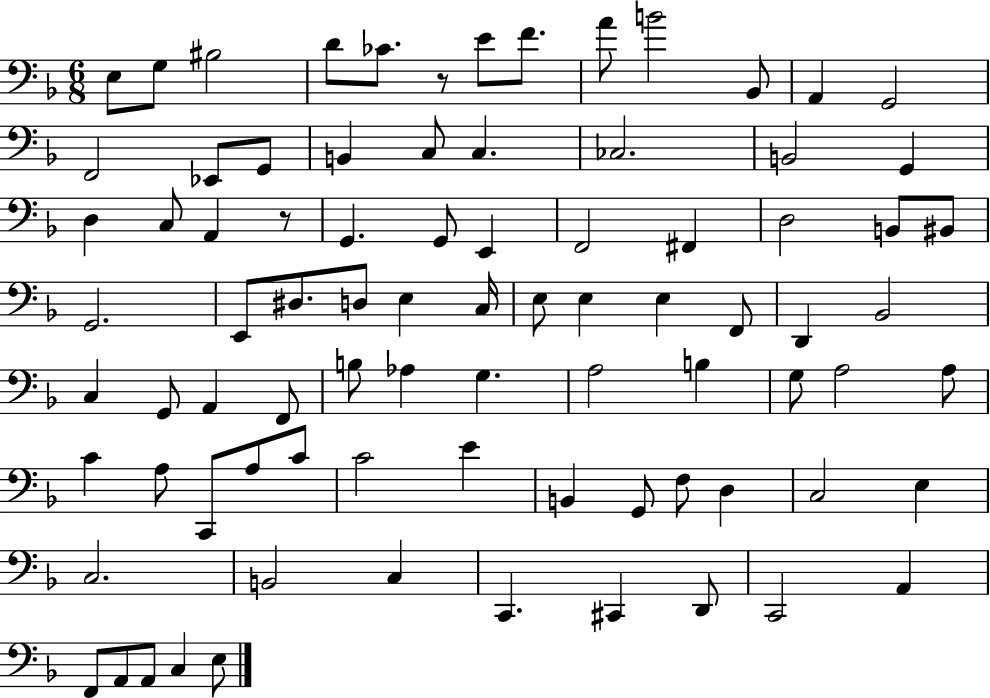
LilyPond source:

{
  \clef bass
  \numericTimeSignature
  \time 6/8
  \key f \major
  e8 g8 bis2 | d'8 ces'8. r8 e'8 f'8. | a'8 b'2 bes,8 | a,4 g,2 | \break f,2 ees,8 g,8 | b,4 c8 c4. | ces2. | b,2 g,4 | \break d4 c8 a,4 r8 | g,4. g,8 e,4 | f,2 fis,4 | d2 b,8 bis,8 | \break g,2. | e,8 dis8. d8 e4 c16 | e8 e4 e4 f,8 | d,4 bes,2 | \break c4 g,8 a,4 f,8 | b8 aes4 g4. | a2 b4 | g8 a2 a8 | \break c'4 a8 c,8 a8 c'8 | c'2 e'4 | b,4 g,8 f8 d4 | c2 e4 | \break c2. | b,2 c4 | c,4. cis,4 d,8 | c,2 a,4 | \break f,8 a,8 a,8 c4 e8 | \bar "|."
}